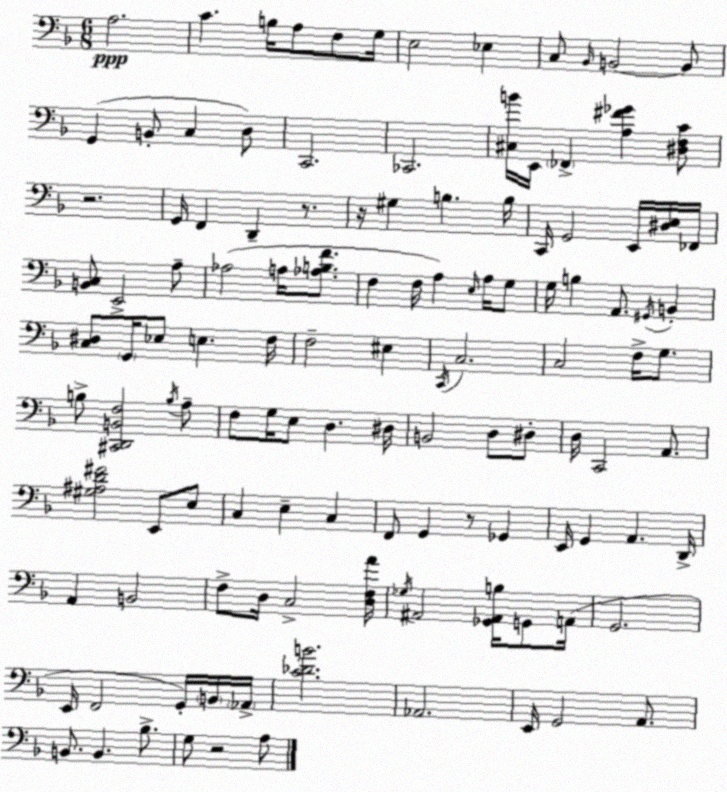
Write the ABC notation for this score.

X:1
T:
M:6/8
L:1/8
K:F clef=bass
!ppp!A,6 | C3 =B,/2 A, F, G,/2 | E,4 _E,2 | C, {B,,/2} =B,,4- =B,, |
(G,,2 .=B,, C,2 D,) | C,,6 | _C,,6 | [^C,=B]/2 E,,/2 !accent!_F,,2 [A,^F_G]2 [^D,=F,=C] |
z6 | G,,/2 F,,2 !tenuto!D,,2 z3/2 | z/2 ^G,2 =B,3 =B,/2 | C,,/2 G,,4 E,,/2 [^D,E,]/2 _F,,/2 |
[=B,,C,] !accent!E,,4 !tenuto!A, | (_A,4 =A,/2 [_A,=B,F]3/2 | F,2 F,/2 A,2) {E,/2} A,/2 G, | G,/2 =B,2 A,,3/2 {/^G,,/2} .=B,,2 |
[C,^D,] G,,/2 _E, =E,3 F,/2 | !tenuto!F,4 ^E,2 | {/C,,/2} C,6 | C,4 !accent!F,/2 G,3/2 |
!accent!=B, [^C,,D,,=B,,F,]4 {/=B,/2} !tenuto!A, | F, G,/2 E, D,3 ^D,/2 | =B,,4 D, .^D, | D,/2 C,,4 A,,3/2 |
[^G,^A,D^F]4 E,, E, | C,2 !tenuto!E,2 C,2 | F,, G,,2 z _G,,2 | E,,/2 G,,2 A,,3 !accent!D,,/2 |
A,,2 =B,,4 | !accent!F, D,/2 !accent!C,4 [D,F,A]/2 | {/_G,/2} ^A,,4 [_G,,^A,,=B,]/2 =G,, (=A,,/2 | G,,6 |
E,,/2 F,,4 .G,,/2) =B,,/2 !accent!_A,,/2 | [C_D=B]6 | _A,,6 | E,,/2 G,,4 A,,3/2 |
=B,,3/2 =B,,3 !accent!_B,3/2 | G, z4 A, |]